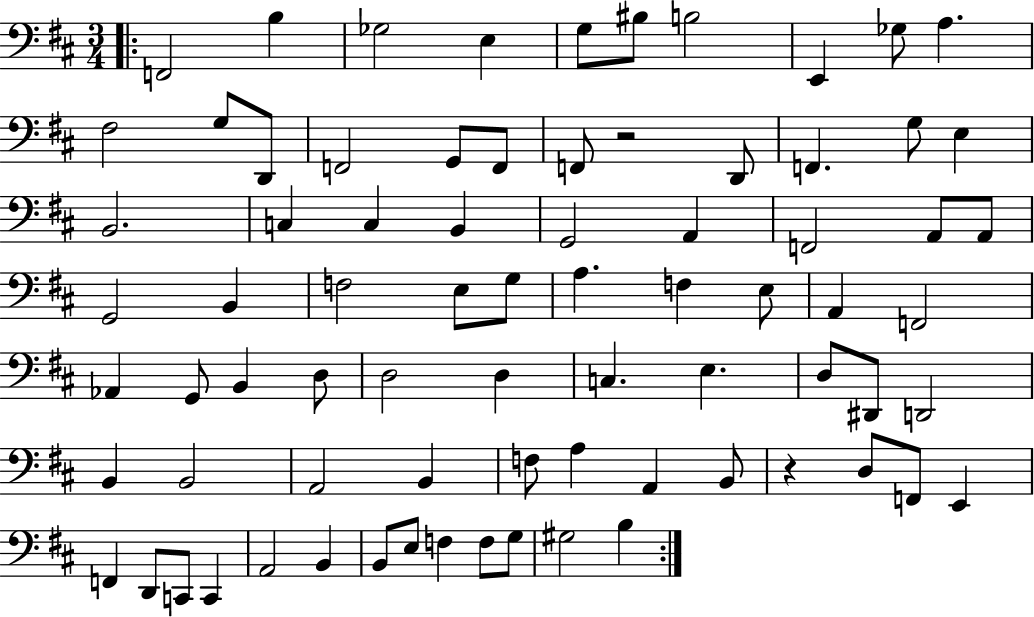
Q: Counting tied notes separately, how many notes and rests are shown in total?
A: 77